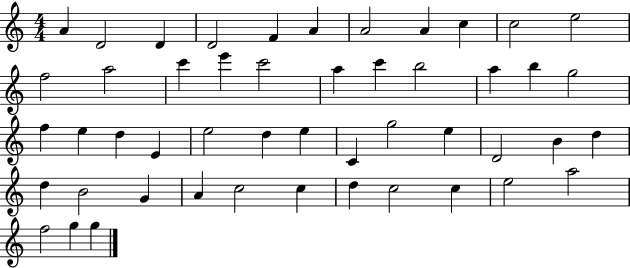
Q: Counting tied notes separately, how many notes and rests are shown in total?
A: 49